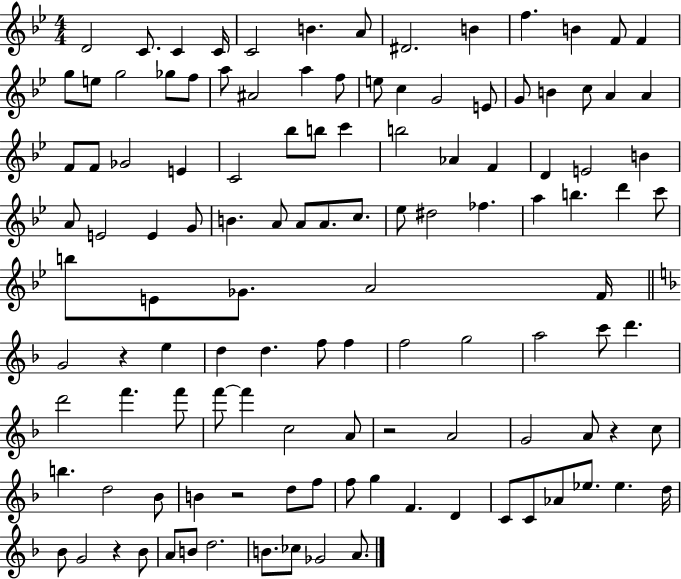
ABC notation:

X:1
T:
M:4/4
L:1/8
K:Bb
D4 C3/2 C2 C/2 | C4 =B3 A | ^D6 =B2 | f3 =B2 F F2 |
g =e g4 _g f | a ^A4 =a2 f | =e c2 G4 =E | G =B2 c A2 A2 |
F F _G4 =E2 | C4 b =b c'2 | =b4 _A2 F2 | D2 =E4 =B2 |
A =E4 =E2 G | =B3 A A A3/2 c3/2 | e ^d4 _f3 | a2 =b3 d'2 c' |
=b =E _G3/2 A4 F/2 ||
K:F
G4 z2 e2 | d2 d3 f f2 | f4 g4 | a4 c' d'3 |
d'4 f'3 f' | f'- f'2 c4 A | z4 A4 | G4 A z2 c |
=b3 d4 _B | =B2 z4 d f | f g2 F3 D2 | C C _A _e3/2 _e3 d/2 |
B G4 z2 B | A =B d6 | =B3/2 _c _G4 A3/2 |]